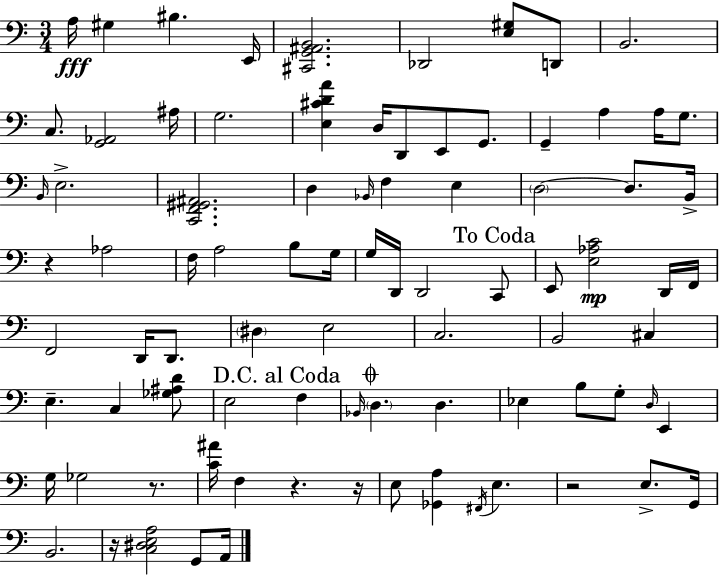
{
  \clef bass
  \numericTimeSignature
  \time 3/4
  \key c \major
  a16\fff gis4 bis4. e,16 | <cis, g, ais, b,>2. | des,2 <e gis>8 d,8 | b,2. | \break c8. <g, aes,>2 ais16 | g2. | <e cis' d' a'>4 d16 d,8 e,8 g,8. | g,4-- a4 a16 g8. | \break \grace { b,16 } e2.-> | <c, f, gis, ais,>2. | d4 \grace { bes,16 } f4 e4 | \parenthesize d2~ d8. b,16-> | \break r4 aes2 | f16 a2 b8 g16 | g16 d,16 d,2 c,8 | \once \override Score.RehearsalMark.break-visibility = #begin-of-line-invisible \once \override Score.RehearsalMark.self-alignment-X = #RIGHT \mark "To Coda" e,8 <e aes c'>2\mp d,16 f,16 | \break f,2 d,16 d,8. | \parenthesize dis4 e2 | c2. | b,2 cis4 | \break e4.-- c4 <ges ais d'>8 | e2 f4 | \once \override Score.RehearsalMark.break-visibility = #begin-of-line-invisible \once \override Score.RehearsalMark.self-alignment-X = #RIGHT \mark "D.C. al Coda" \grace { bes,16 } <>^\markup { \musicglyph "scripts.coda" } \parenthesize d4. d4. | ees4 b8 g8-. \grace { d16 } e,4 | \break g16 ges2 r8. | <c' ais'>16 f4 r4. r16 | e8 <ges, a>4 \acciaccatura { fis,16 } e4. | r2 e8.-> g,16 | \break b,2. | r16 <c dis e a>2 g,8 a,16 | \bar "|."
}